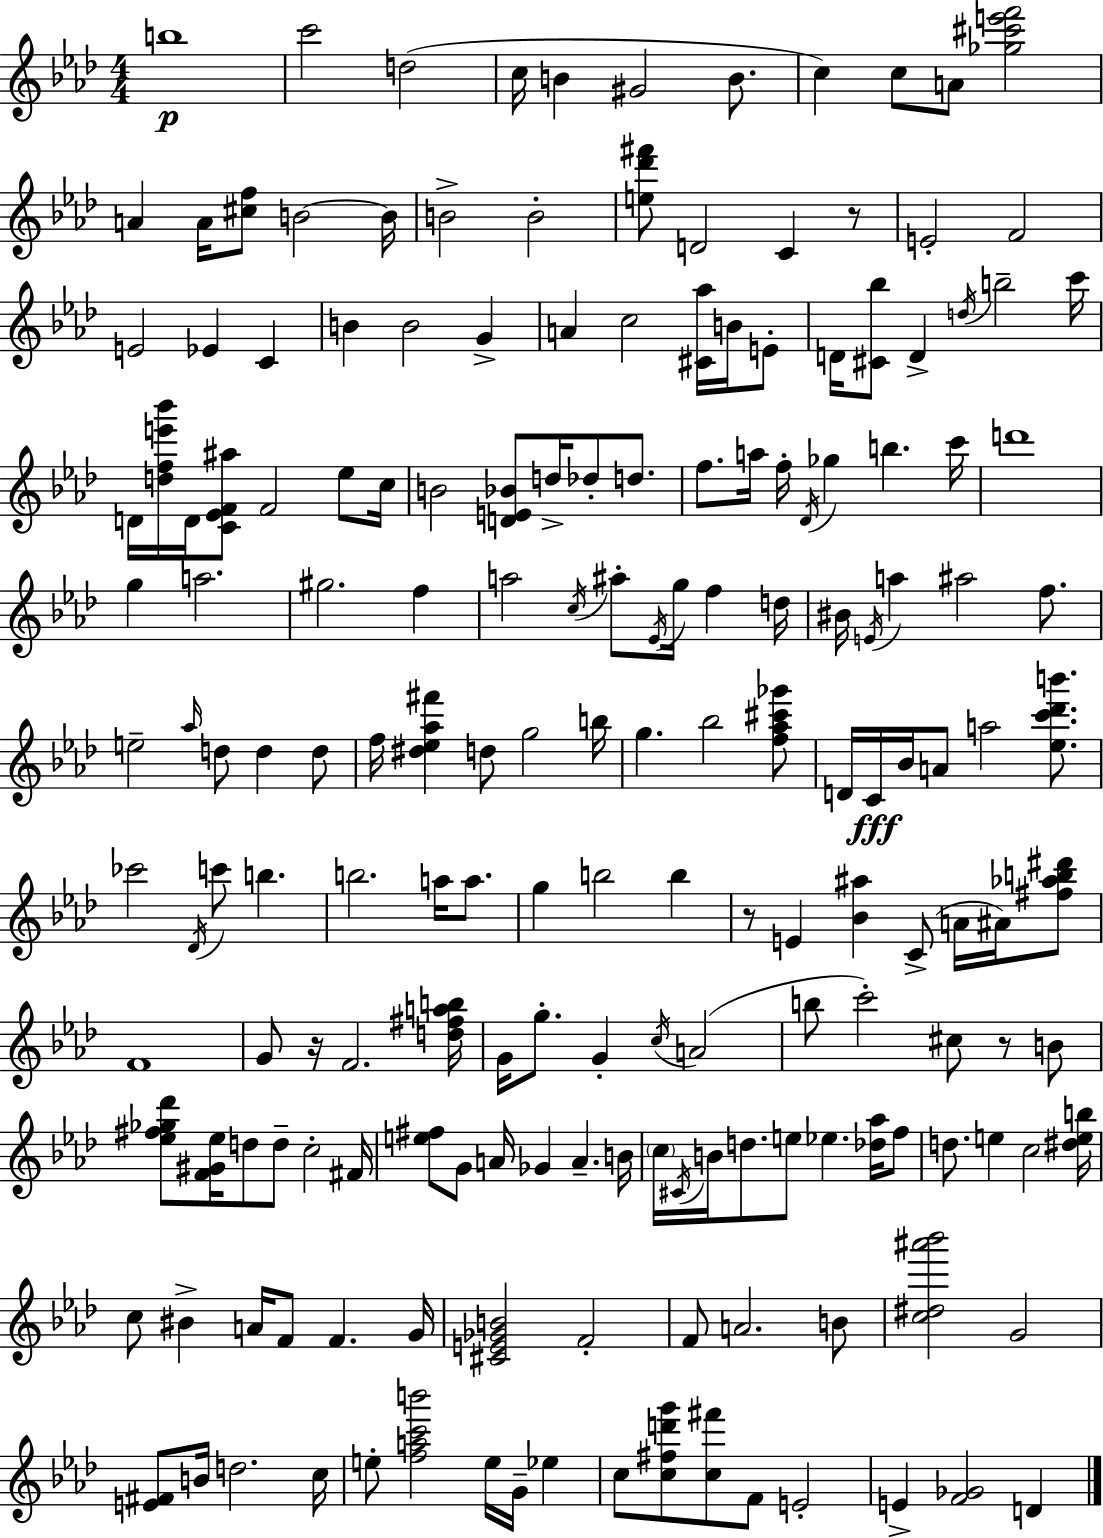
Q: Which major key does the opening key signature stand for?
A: Ab major